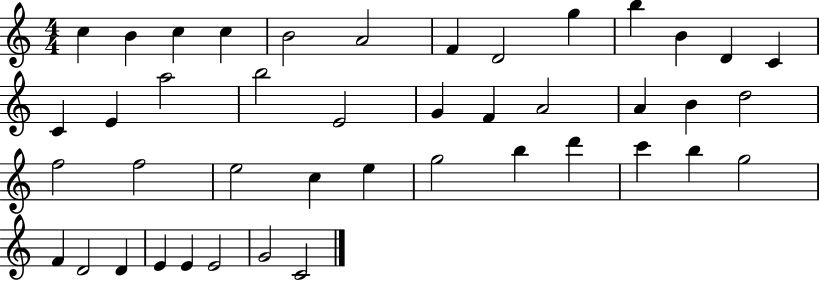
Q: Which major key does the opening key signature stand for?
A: C major